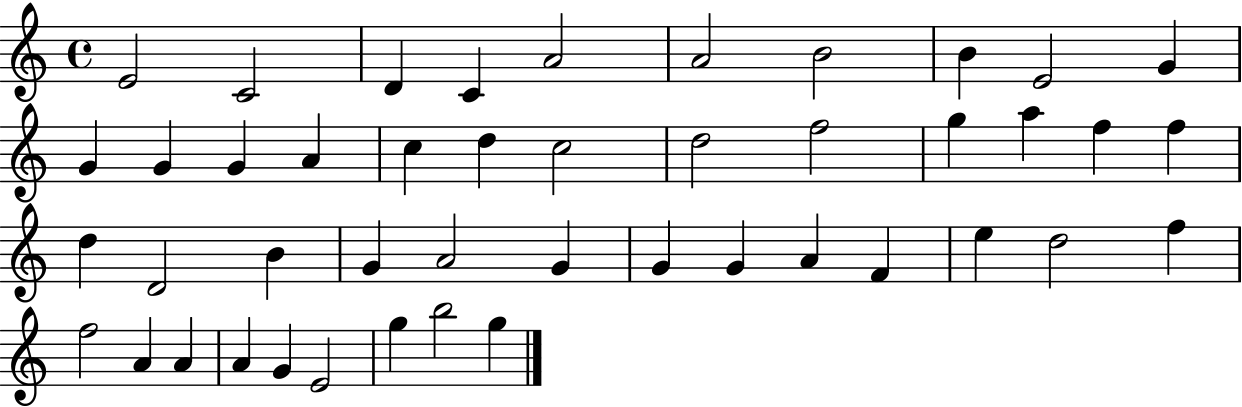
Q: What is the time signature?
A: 4/4